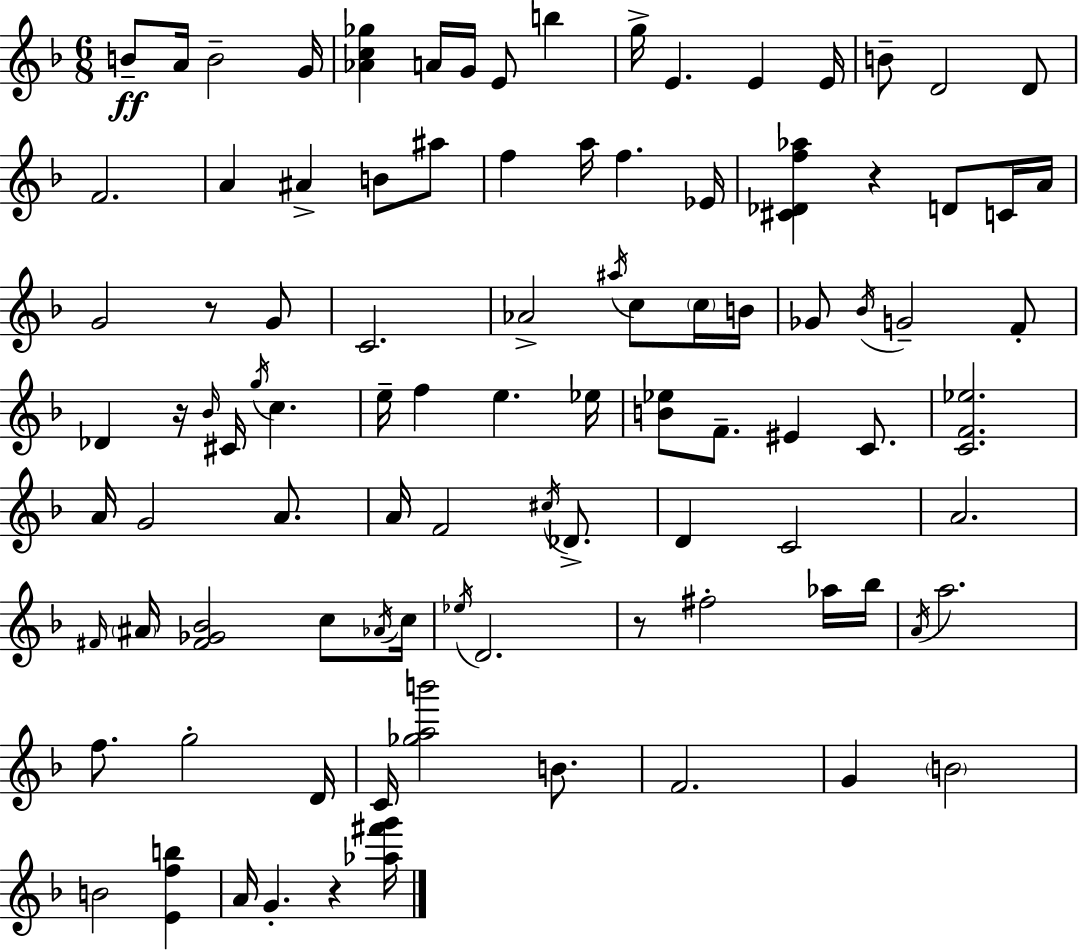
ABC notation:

X:1
T:
M:6/8
L:1/8
K:Dm
!ff!!tenuto!=B A/2 !tenuto!=B4 G/2 | [_Ac_g]2 =A/2 =G/2 E =b2 | !accent!g/2 E3 E2 E/2 | !tenuto!=B D4 D |
F6 | A2 !accent!^A2 =B ^a | f2 a/2 f3 _E/2 | [^C_Df_a]2 z2 =D =C/2 =A/2 |
G4 z G | C6 | !accent!_A4 {/^a/2} c c/2 =B/2 | _G {/B/2} !tenuto!=G4 .F |
_D2 z/2 {B/2} ^C/2 {/g/2} =c3 | !tenuto!e/2 f2 e3 _e/2 | [=B_e] !tenuto!F3/2 ^E2 C3/2 | [CF_e]6 |
A/2 G4 A3/2 | A/2 F4 {/^c/2} !accent!_D3/2 | D2 C4 | A6 |
{^F/2} ^A/2 [^F_GB]4 c {/_A/2} c/2 | {/_e/2} D6 | z .^f4 _a/2 b/2 | {/A/2} a6 |
f3/2 .g4 D/2 | C/2 [_ga=b']4 =B3/2 | F6 | G2 =B4 |
=B4 [Ef=b]2 | A/2 .G3 z2 [_a^f'g']/2 |]